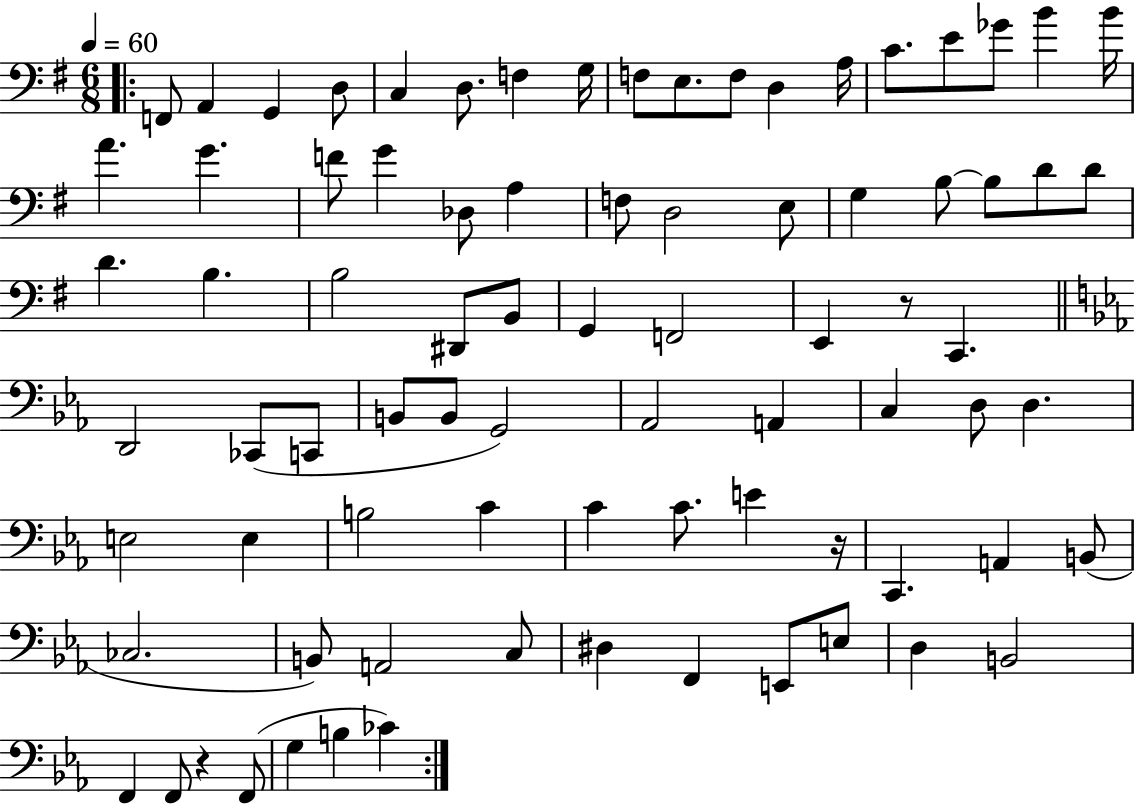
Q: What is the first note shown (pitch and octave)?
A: F2